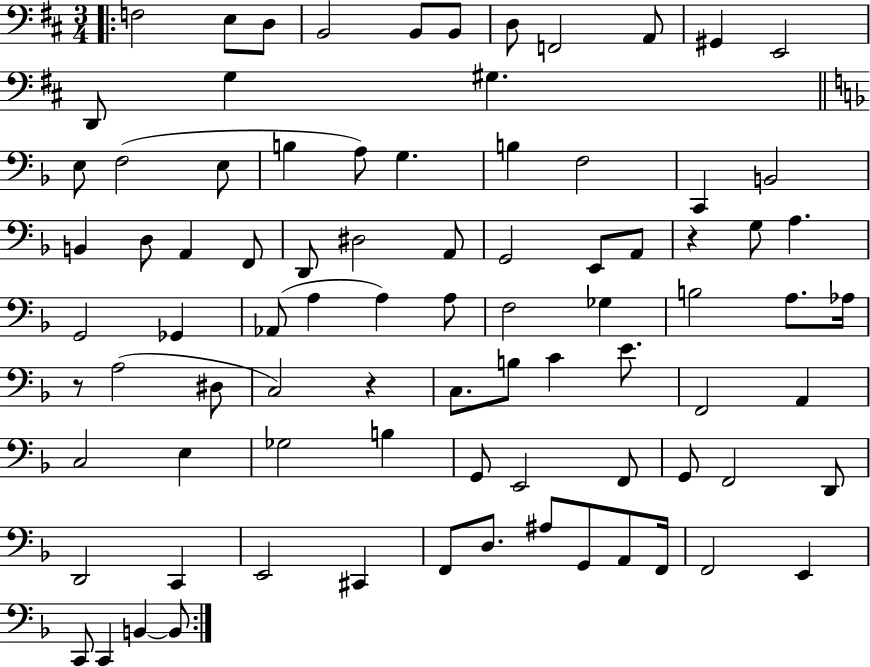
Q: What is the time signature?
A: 3/4